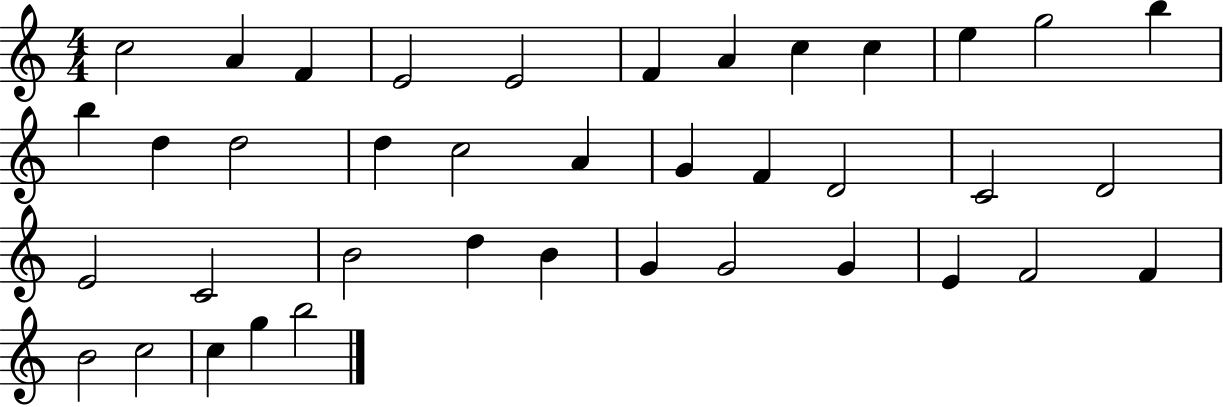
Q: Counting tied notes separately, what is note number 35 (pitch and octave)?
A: B4